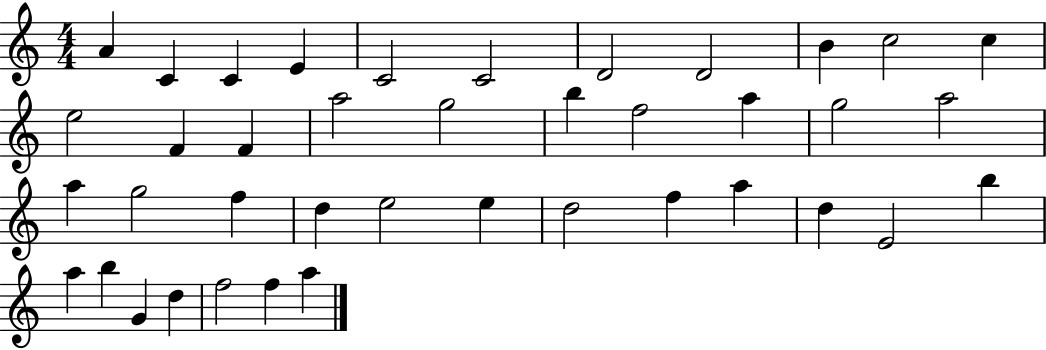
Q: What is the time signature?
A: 4/4